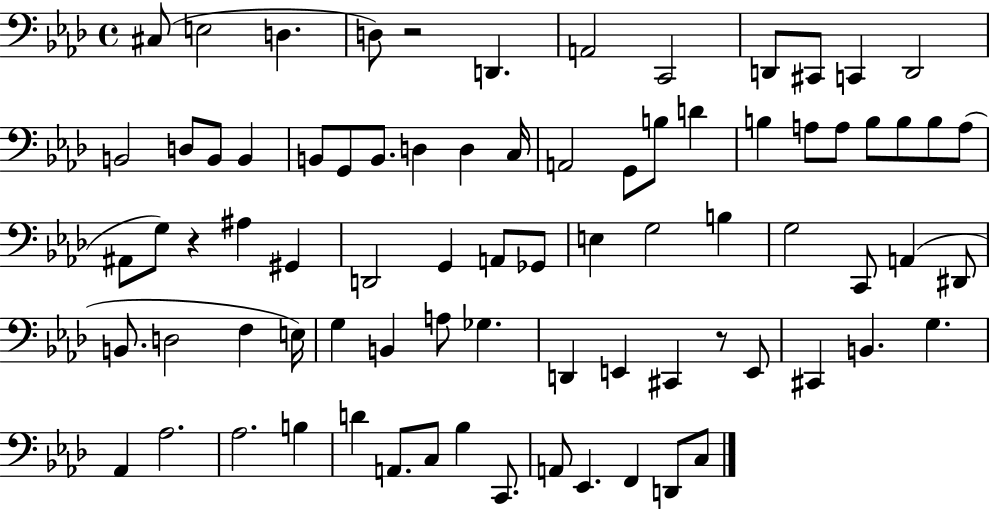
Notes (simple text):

C#3/e E3/h D3/q. D3/e R/h D2/q. A2/h C2/h D2/e C#2/e C2/q D2/h B2/h D3/e B2/e B2/q B2/e G2/e B2/e. D3/q D3/q C3/s A2/h G2/e B3/e D4/q B3/q A3/e A3/e B3/e B3/e B3/e A3/e A#2/e G3/e R/q A#3/q G#2/q D2/h G2/q A2/e Gb2/e E3/q G3/h B3/q G3/h C2/e A2/q D#2/e B2/e. D3/h F3/q E3/s G3/q B2/q A3/e Gb3/q. D2/q E2/q C#2/q R/e E2/e C#2/q B2/q. G3/q. Ab2/q Ab3/h. Ab3/h. B3/q D4/q A2/e. C3/e Bb3/q C2/e. A2/e Eb2/q. F2/q D2/e C3/e